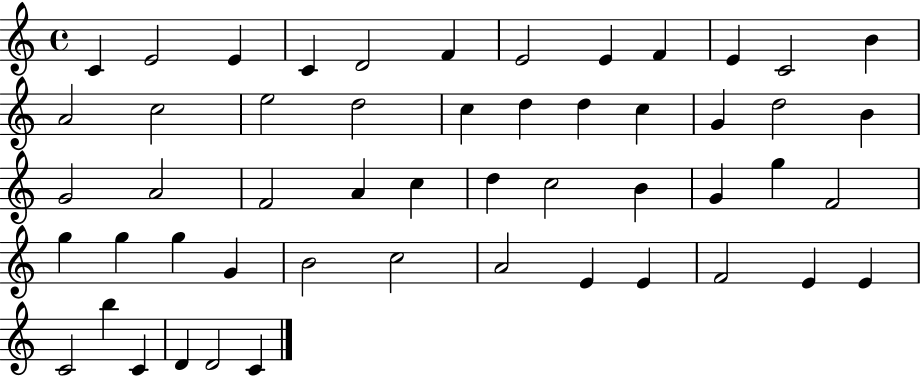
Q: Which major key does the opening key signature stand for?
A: C major